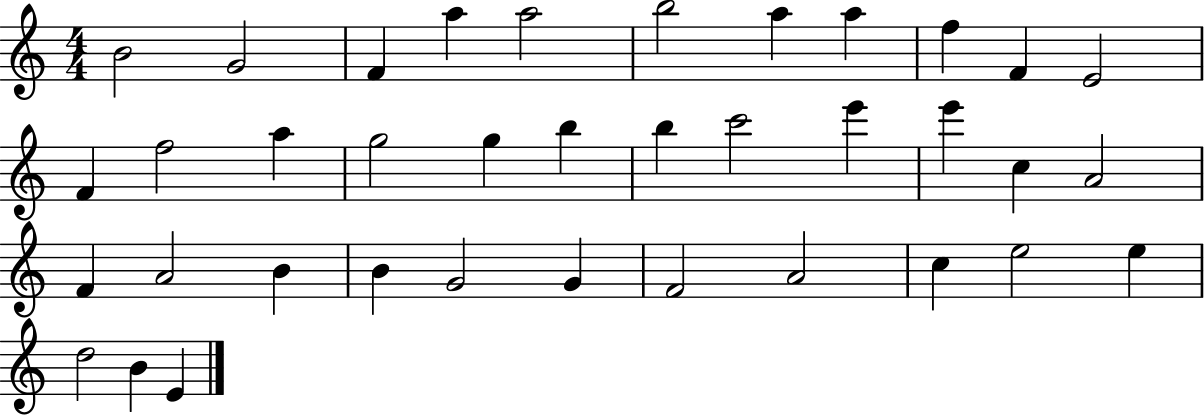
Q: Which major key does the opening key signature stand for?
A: C major